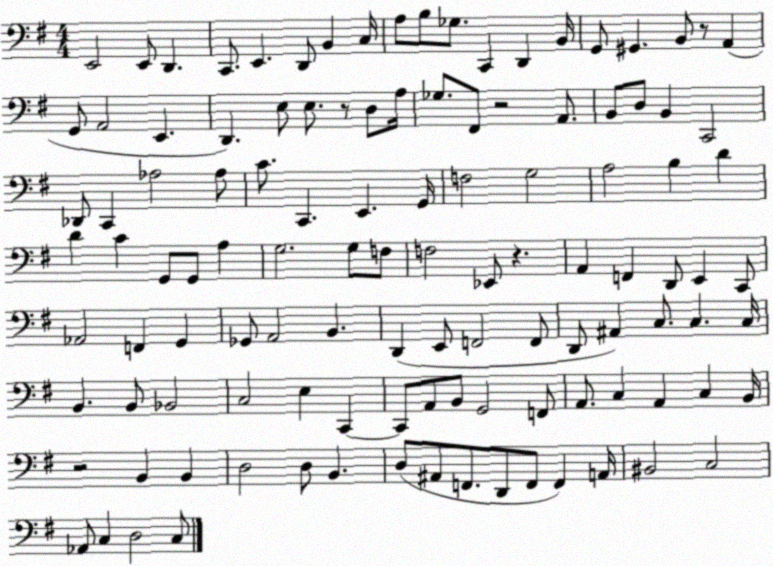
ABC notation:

X:1
T:
M:4/4
L:1/8
K:G clef=bass
E,,4 E,, D,,3 | C,,3/2 E,,3 D,, B,,2 C,/2 | A, B, _G,3/2 C,,2 D,,2 B,,/2 | G,, ^G,,3 B,, z (A,,2 |
G,, A,,4 E,,3 | D,,3) E, E,3/2 z D, A,/2 | _G,3/2 F,, z4 A,,3/2 | B,, D, B,,2 C,,4 |
_D,, C,,2 _A,4 _A, | C3/2 C,,3 E,,3 G,,/2 | =F,4 G,4 | A,4 B,2 D2 |
D2 C2 G,, G,, A,2 | G,6 G, =F, | =F,4 _E,, z3 | A,,2 =F,,2 D,, E,,2 C,, |
_A,,4 =F,,2 G,,2 | _G,, A,,4 B,,3 | (D,,2 E,, =F,,4 =F,, | D,, ^A,,2) C,3/2 C,3 C,/2 |
B,,3 B,, _B,,4 | C,4 E,2 C,,2- | C,, A,, B,, G,,4 =F,, | A,,3/2 C,2 A,,2 C,2 B,,/2 |
z4 B,,2 B,,2 | D,4 D, B,,3 | (D, ^A,, =F,,3/2 D,, =F,, =F,,2) =A,,/2 | ^B,,4 C,4 |
_A,, C,2 D,4 C, |]